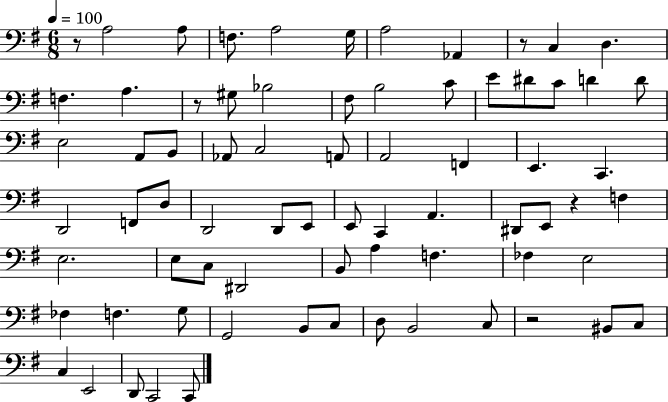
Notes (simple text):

R/e A3/h A3/e F3/e. A3/h G3/s A3/h Ab2/q R/e C3/q D3/q. F3/q. A3/q. R/e G#3/e Bb3/h F#3/e B3/h C4/e E4/e D#4/e C4/e D4/q D4/e E3/h A2/e B2/e Ab2/e C3/h A2/e A2/h F2/q E2/q. C2/q. D2/h F2/e D3/e D2/h D2/e E2/e E2/e C2/q A2/q. D#2/e E2/e R/q F3/q E3/h. E3/e C3/e D#2/h B2/e A3/q F3/q. Fb3/q E3/h Fb3/q F3/q. G3/e G2/h B2/e C3/e D3/e B2/h C3/e R/h B#2/e C3/e C3/q E2/h D2/e C2/h C2/e